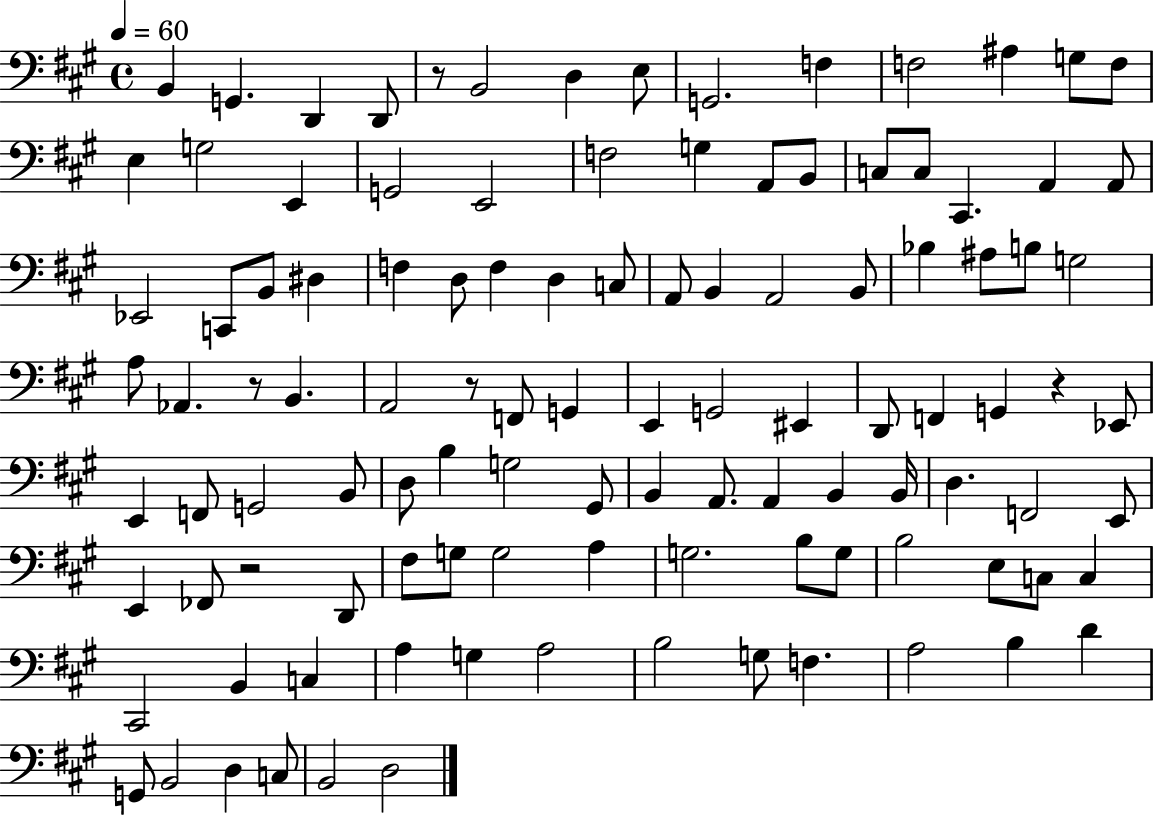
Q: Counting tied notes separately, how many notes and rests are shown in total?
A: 110